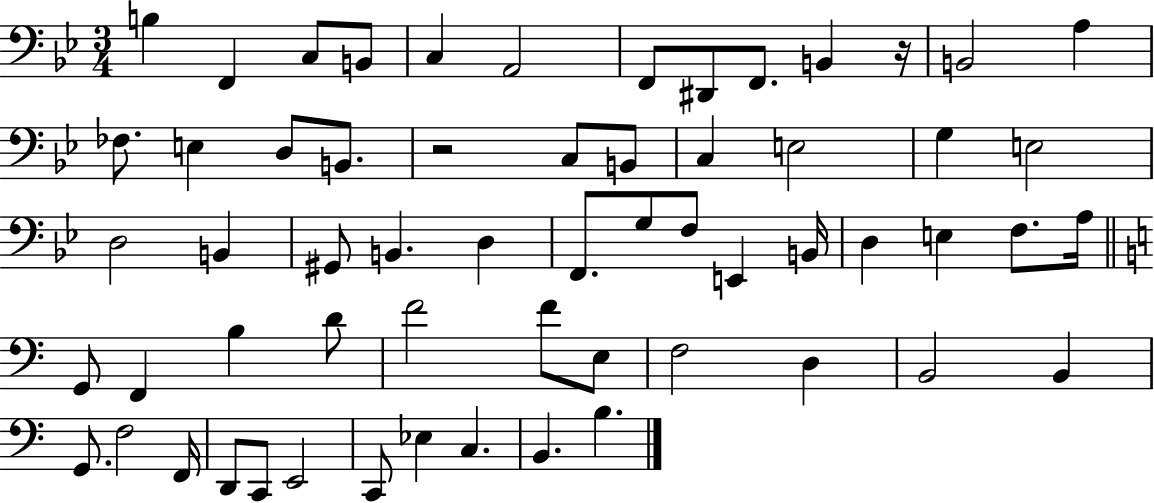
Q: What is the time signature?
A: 3/4